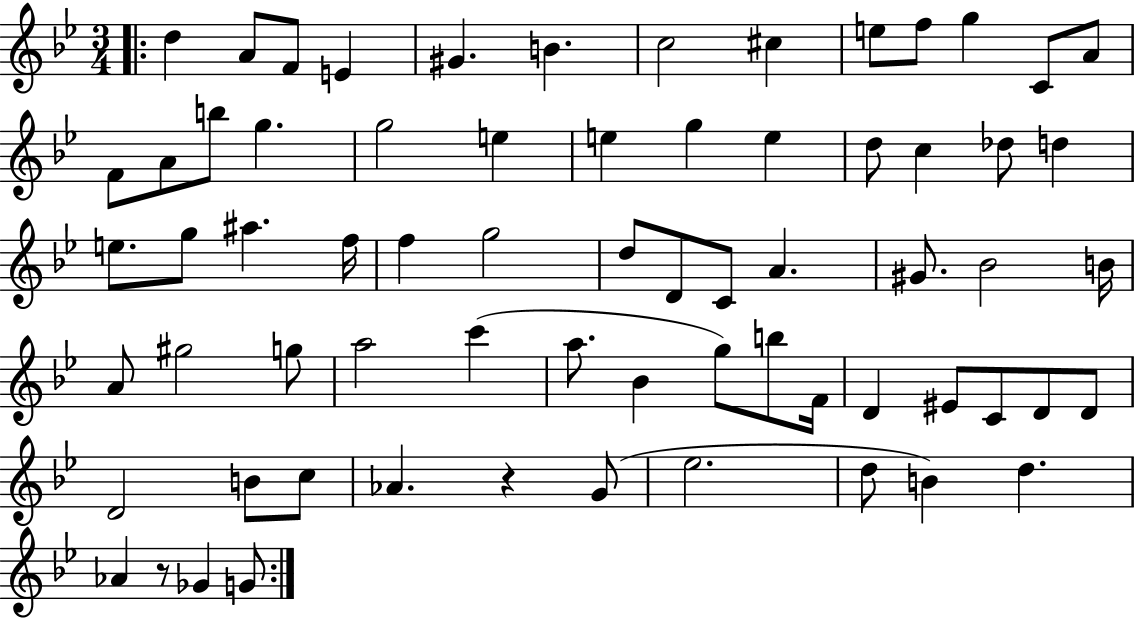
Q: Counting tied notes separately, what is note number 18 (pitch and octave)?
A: G5